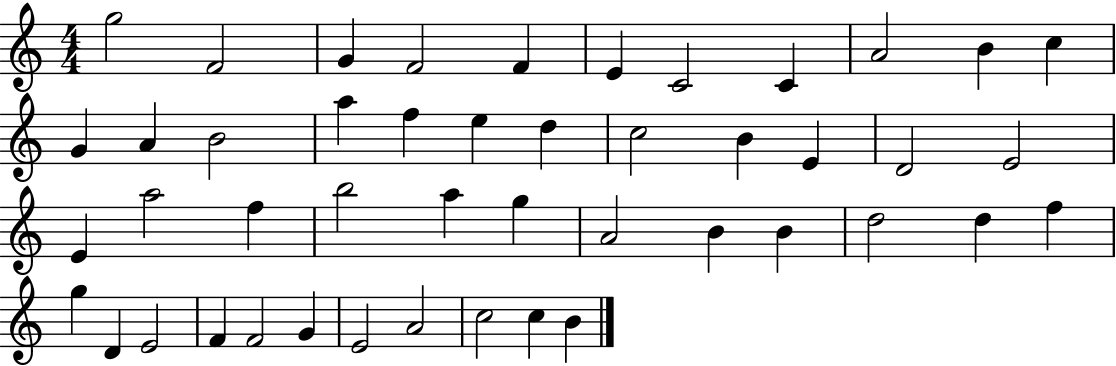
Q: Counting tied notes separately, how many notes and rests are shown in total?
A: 46